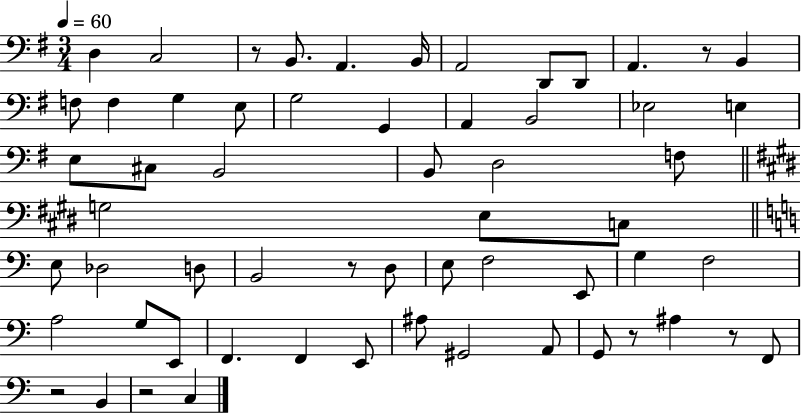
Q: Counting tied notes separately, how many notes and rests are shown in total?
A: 60